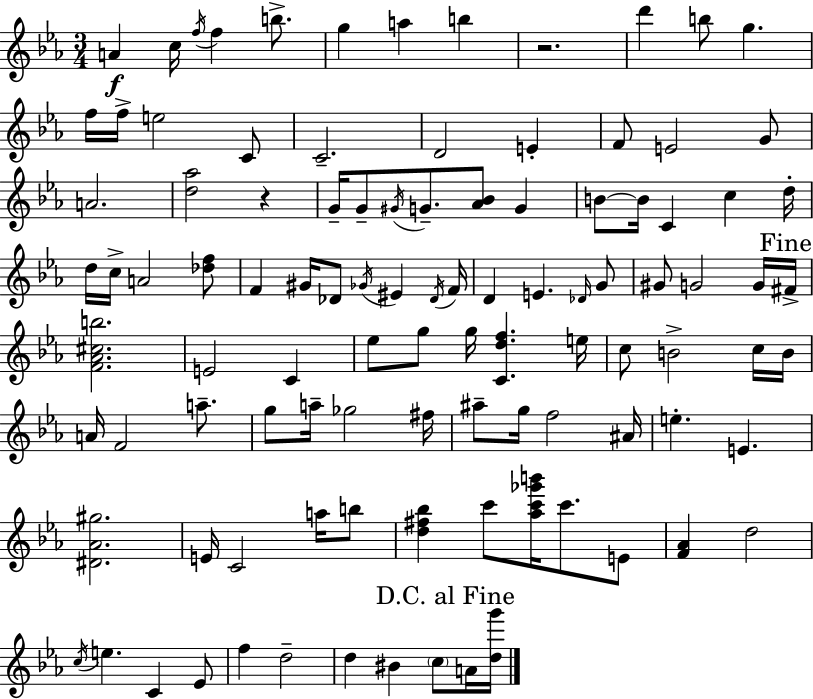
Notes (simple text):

A4/q C5/s {F5/s} F5/q B5/e. G5/q A5/q B5/q R/h. D6/q B5/e G5/q. F5/s F5/s E5/h C4/e C4/h. D4/h E4/q F4/e E4/h G4/e A4/h. [D5,Ab5]/h R/q G4/s G4/e {G#4/s} G4/e. [Ab4,Bb4]/e G4/q B4/e B4/s C4/q C5/q D5/s D5/s C5/s A4/h [Db5,F5]/e F4/q G#4/s Db4/e {Gb4/s} E#4/q {Db4/s} F4/s D4/q E4/q. {Db4/s} G4/e G#4/e G4/h G4/s F#4/s [F4,Ab4,C#5,B5]/h. E4/h C4/q Eb5/e G5/e G5/s [C4,D5,F5]/q. E5/s C5/e B4/h C5/s B4/s A4/s F4/h A5/e. G5/e A5/s Gb5/h F#5/s A#5/e G5/s F5/h A#4/s E5/q. E4/q. [D#4,Ab4,G#5]/h. E4/s C4/h A5/s B5/e [D5,F#5,Bb5]/q C6/e [Ab5,C6,Gb6,B6]/s C6/e. E4/e [F4,Ab4]/q D5/h {C5/s} E5/q. C4/q Eb4/e F5/q D5/h D5/q B#4/q C5/e A4/s [D5,G6]/s